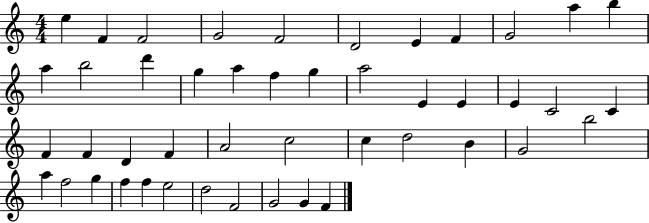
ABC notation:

X:1
T:
M:4/4
L:1/8
K:C
e2 F2 F4 | G4 F4 | D4 E2 F2 | G4 a2 b2 |
a2 b4 d'2 | g2 a2 f2 g2 | a4 E2 E2 | E2 C4 C2 |
F2 F2 D2 F2 | A4 c4 | c2 d4 B2 | G4 b4 |
a2 f4 g2 | f2 f2 e4 | d4 F4 | G4 G2 F2 |]